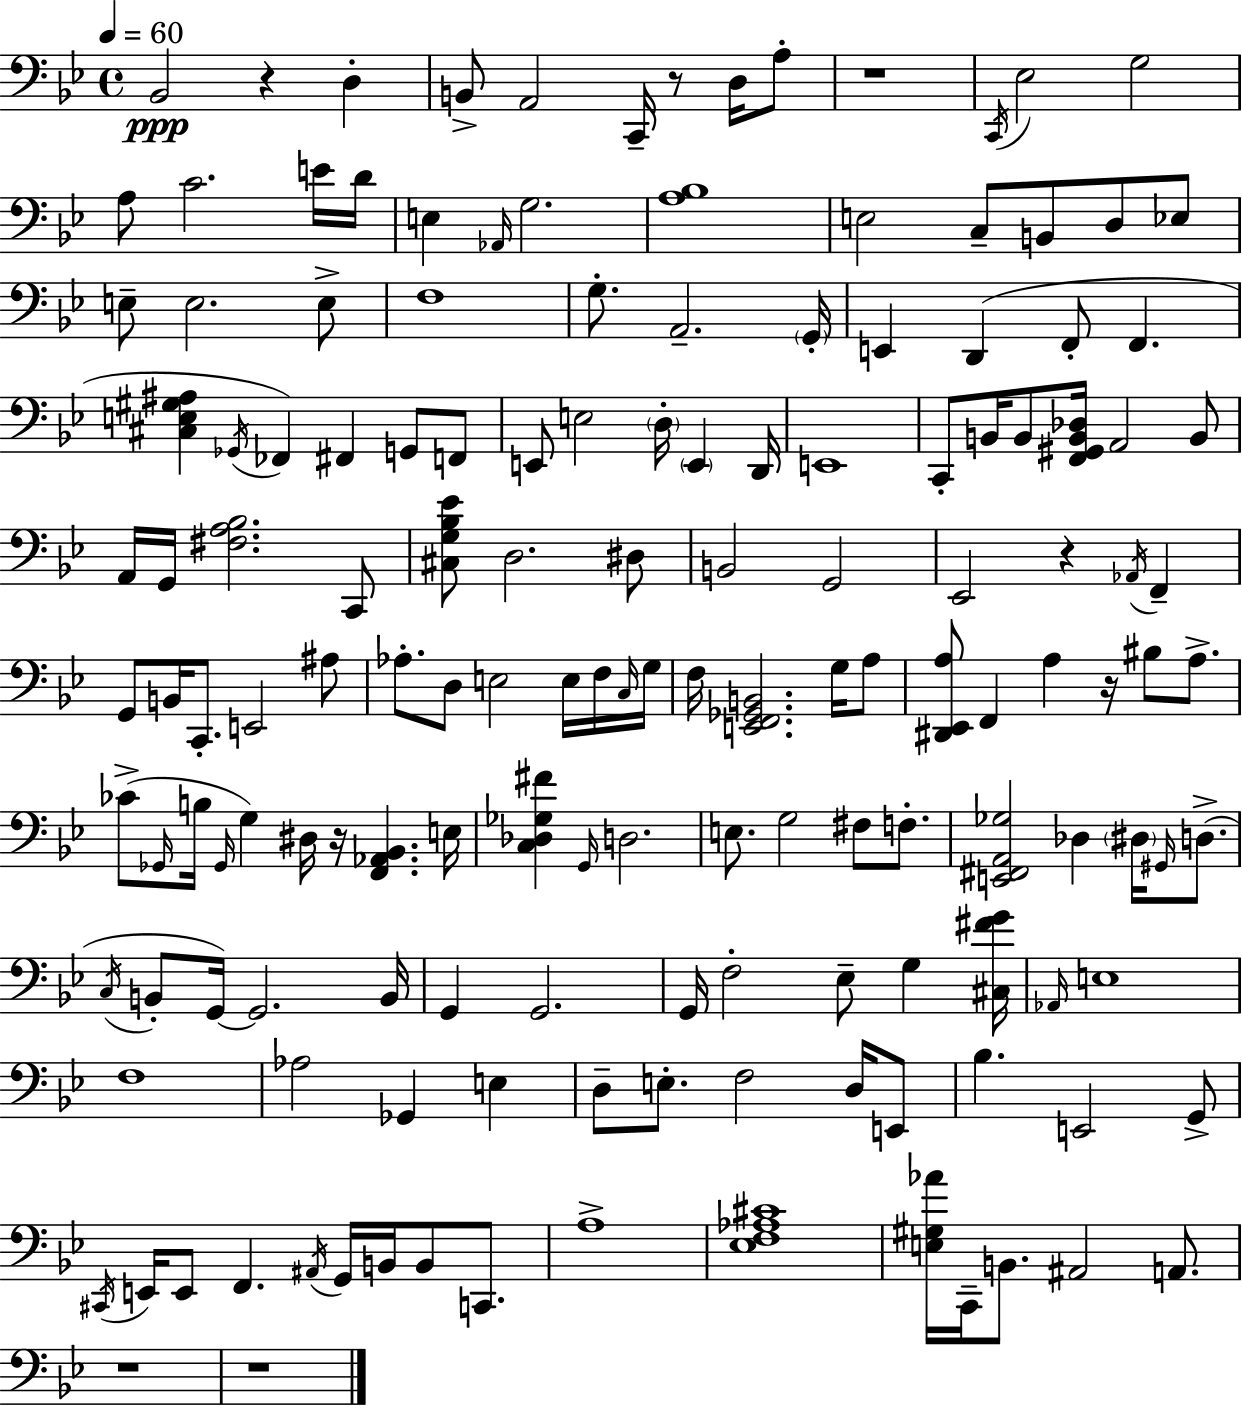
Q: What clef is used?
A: bass